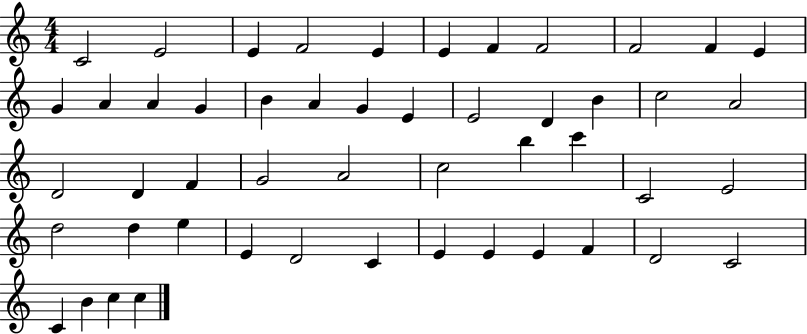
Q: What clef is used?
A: treble